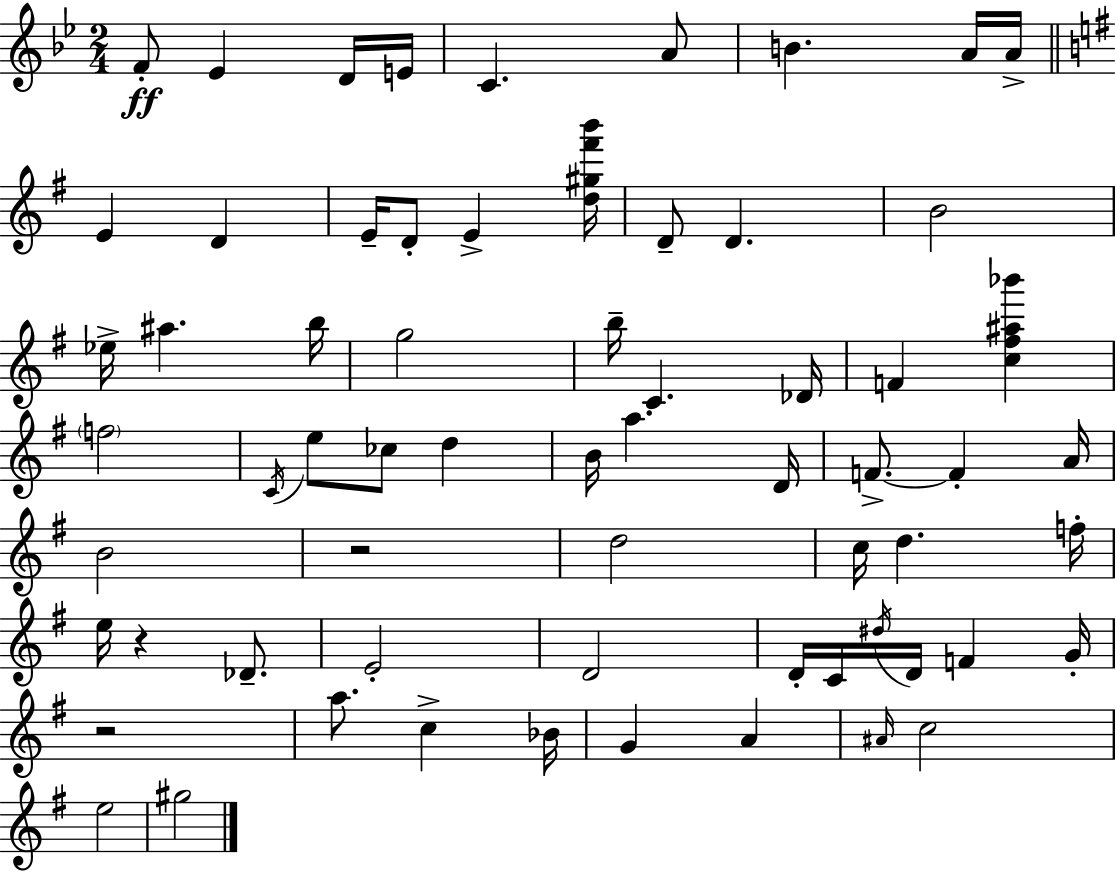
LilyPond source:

{
  \clef treble
  \numericTimeSignature
  \time 2/4
  \key bes \major
  f'8-.\ff ees'4 d'16 e'16 | c'4. a'8 | b'4. a'16 a'16-> | \bar "||" \break \key g \major e'4 d'4 | e'16-- d'8-. e'4-> <d'' gis'' fis''' b'''>16 | d'8-- d'4. | b'2 | \break ees''16-> ais''4. b''16 | g''2 | b''16-- c'4. des'16 | f'4 <c'' fis'' ais'' bes'''>4 | \break \parenthesize f''2 | \acciaccatura { c'16 } e''8 ces''8 d''4 | b'16 a''4. d'16 | f'8.->~ f'4-. a'16 | \break b'2 | r2 | d''2 | c''16 d''4. f''16-. | \break e''16 r4 des'8.-- | e'2-. | d'2 | d'16-. c'16 \acciaccatura { dis''16 } d'16 f'4 g'16-. | \break r2 | a''8. c''4-> bes'16 | g'4 a'4 | \grace { ais'16 } c''2 | \break e''2 | gis''2 | \bar "|."
}